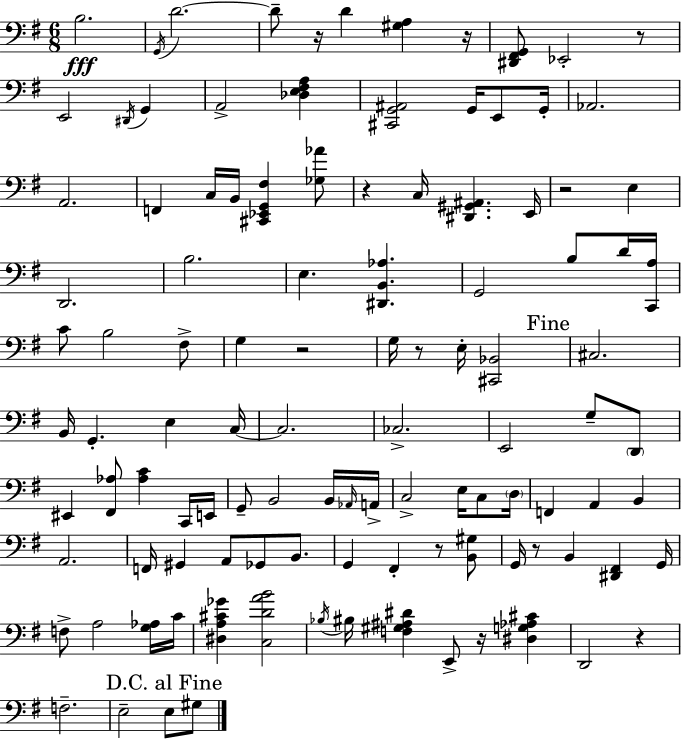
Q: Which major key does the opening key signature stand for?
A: G major